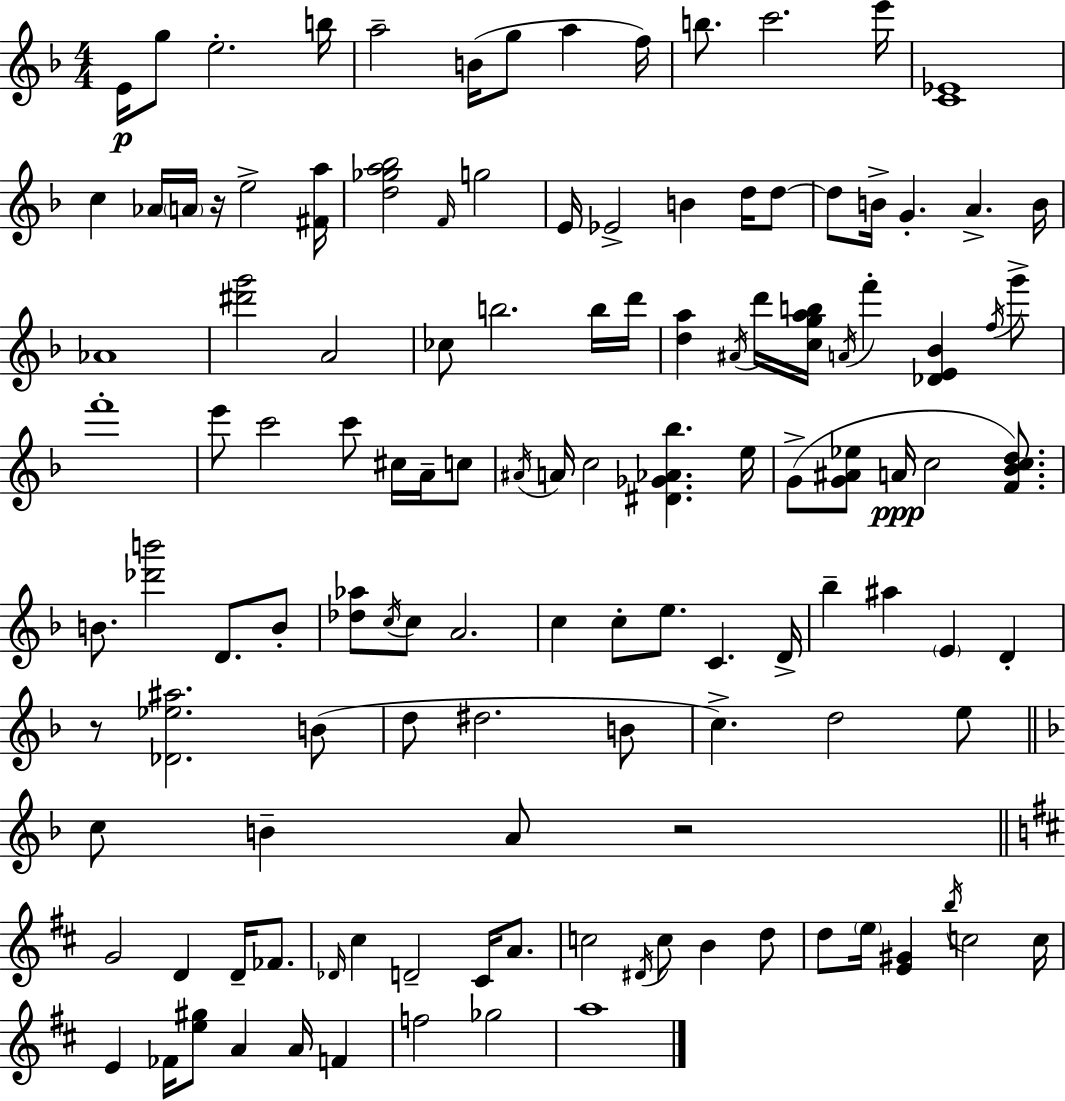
X:1
T:
M:4/4
L:1/8
K:Dm
!p!E/2 g .e6 =b/2 | !tenuto!a4 (=B/2 g a2 f/2) | =b3/2 c'6 e'/2 | [C_E]8 |
c2 _A/2 =A/2 z/2 !accent!e4 [^F=a]/2 | [d_gab]4 {F/2} =g4 | E/2 !accent!_E4 =B2 d/2 d- | d !accent!=B/2 .G3 !accent!A3 =B/2 |
_A8 | [^d'g']4 A4 | _c =b6 =b/2 d'/2 | [da]2 {/^A/2} d'/2 [cg=a=b]/2 {/=A/2} .f'2 [_DE_B]2 {/f/2} !accent!g' |
.f'8 | e' c'4 c' ^c/2 !tenuto!A/2 =c | {/^A/2} =A/2 c4 [^D_G_Ab]3 e/2 | (!accent!G [G^A_e] !ppp!=A/2 c4 [FBcd]3/2) |
=B3/2 [_d'=b']4 =D3/2 .=B | [_d_a] {/c/2} c =A6 | c2 .c e3/2 C3 !accent!D/2 | !tenuto!b2 ^a2 E2 .D2 |
z [_D_e^a]6 (=B | d ^d6 =B | !accent!c3) d4 e ||
K:F
c !tenuto!=B2 A z4 ||
K:D
G4 D2 !tenuto!D/2 _F3/2 | {_D/2} c2 !tenuto!=D4 C/2 A3/2 | =c4 {/^D/2} =c B2 =d | d e/2 [E^G]2 {/b/2} =c4 =c/2 |
E2 _F/2 [e^g] A2 A/2 =F2 | =f4 _g4 | a8 |]